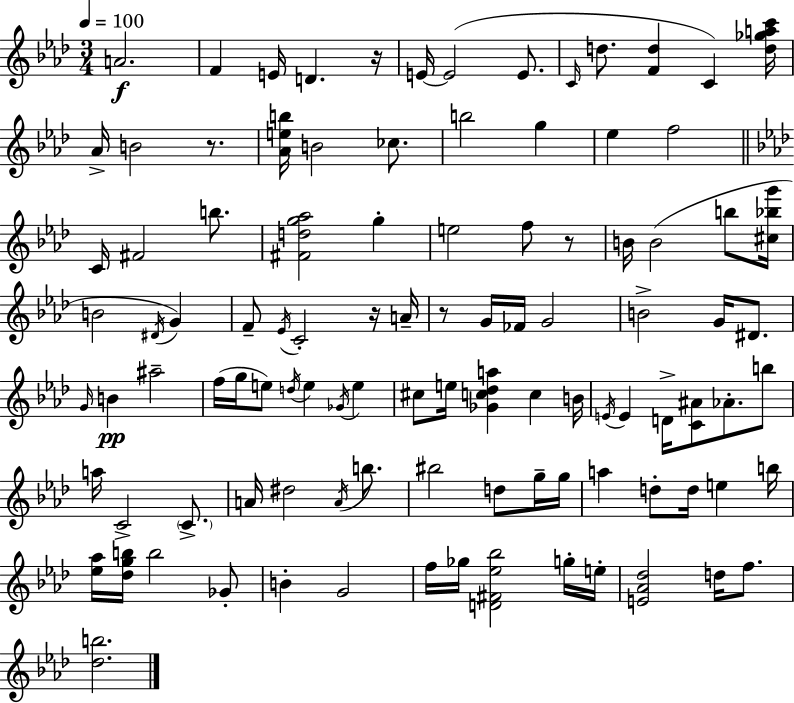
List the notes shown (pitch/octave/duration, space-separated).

A4/h. F4/q E4/s D4/q. R/s E4/s E4/h E4/e. {C4/s} D5/e. [F4,D5]/q C4/q [D5,Gb5,A5,C6]/s Ab4/s B4/h R/e. [Ab4,E5,B5]/s B4/h Cb5/e. B5/h G5/q Eb5/q F5/h C4/s F#4/h B5/e. [F#4,D5,G5,Ab5]/h G5/q E5/h F5/e R/e B4/s B4/h B5/e [C#5,Bb5,G6]/s B4/h {D#4/s} G4/q F4/e {Eb4/s} C4/h R/s A4/s R/e G4/s Fb4/s G4/h B4/h G4/s D#4/e. {G4/s} B4/q A#5/h F5/s G5/s E5/e {D5/s} E5/q {Gb4/s} E5/q C#5/e E5/s [Gb4,C5,Db5,A5]/q C5/q B4/s {E4/s} E4/q D4/s [C4,A#4]/e Ab4/e. B5/e A5/s C4/h C4/e. A4/s D#5/h {A4/s} B5/e. B#5/h D5/e G5/s G5/s A5/q D5/e D5/s E5/q B5/s [Eb5,Ab5]/s [Db5,G5,B5]/s B5/h Gb4/e B4/q G4/h F5/s Gb5/s [D4,F#4,Eb5,Bb5]/h G5/s E5/s [E4,Ab4,Db5]/h D5/s F5/e. [Db5,B5]/h.